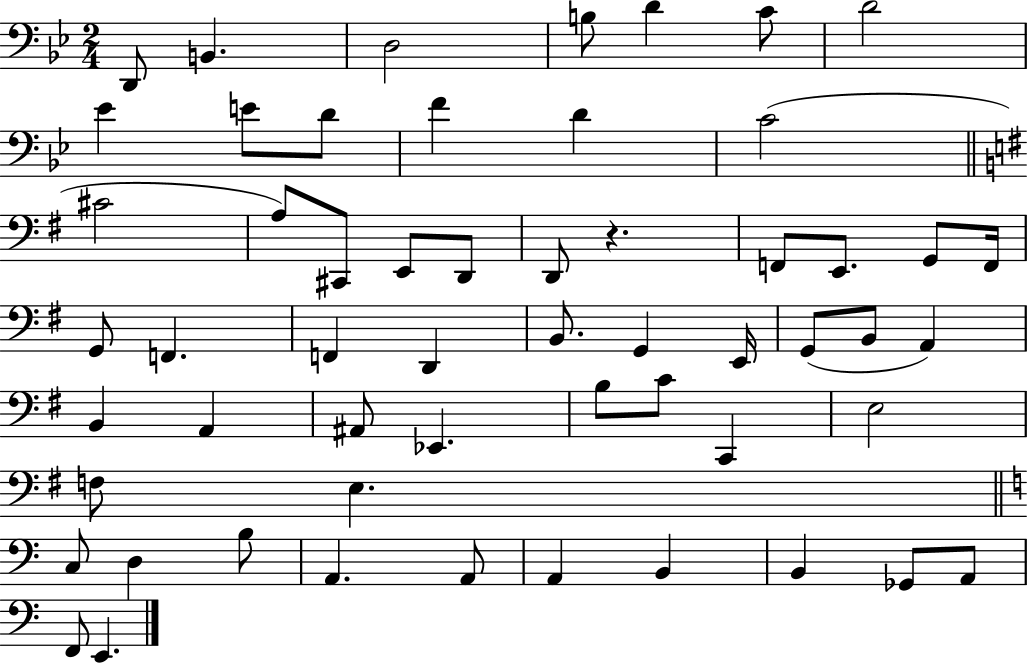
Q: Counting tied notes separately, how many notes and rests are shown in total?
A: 56